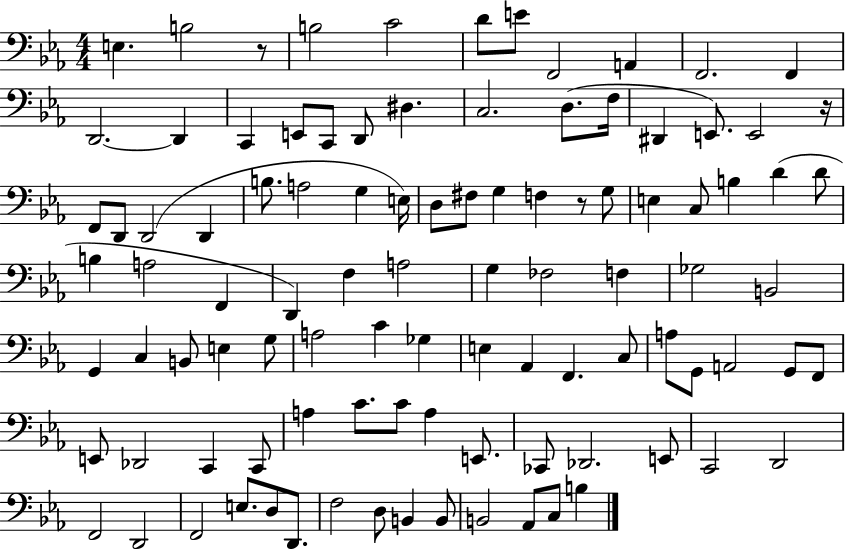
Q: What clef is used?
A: bass